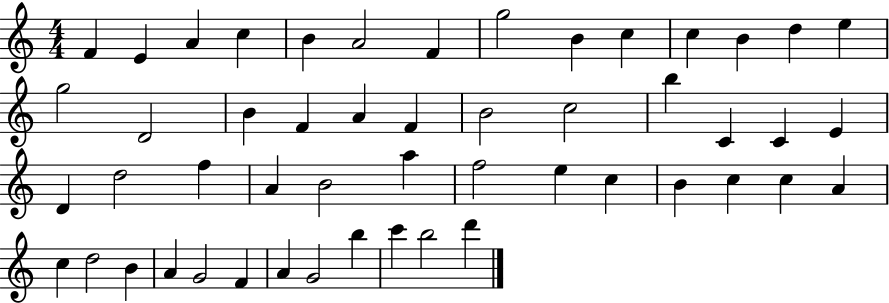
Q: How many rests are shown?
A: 0